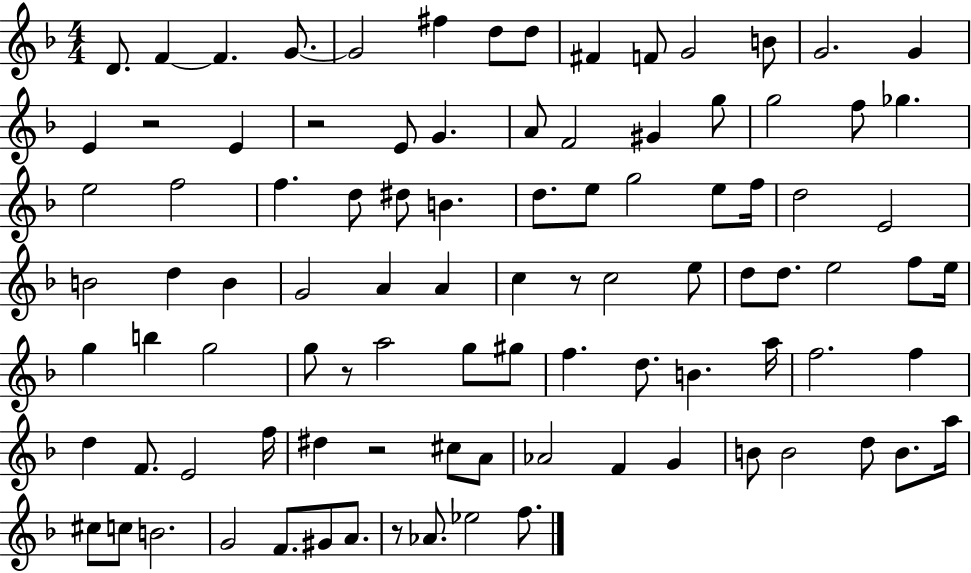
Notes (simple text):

D4/e. F4/q F4/q. G4/e. G4/h F#5/q D5/e D5/e F#4/q F4/e G4/h B4/e G4/h. G4/q E4/q R/h E4/q R/h E4/e G4/q. A4/e F4/h G#4/q G5/e G5/h F5/e Gb5/q. E5/h F5/h F5/q. D5/e D#5/e B4/q. D5/e. E5/e G5/h E5/e F5/s D5/h E4/h B4/h D5/q B4/q G4/h A4/q A4/q C5/q R/e C5/h E5/e D5/e D5/e. E5/h F5/e E5/s G5/q B5/q G5/h G5/e R/e A5/h G5/e G#5/e F5/q. D5/e. B4/q. A5/s F5/h. F5/q D5/q F4/e. E4/h F5/s D#5/q R/h C#5/e A4/e Ab4/h F4/q G4/q B4/e B4/h D5/e B4/e. A5/s C#5/e C5/e B4/h. G4/h F4/e. G#4/e A4/e. R/e Ab4/e. Eb5/h F5/e.